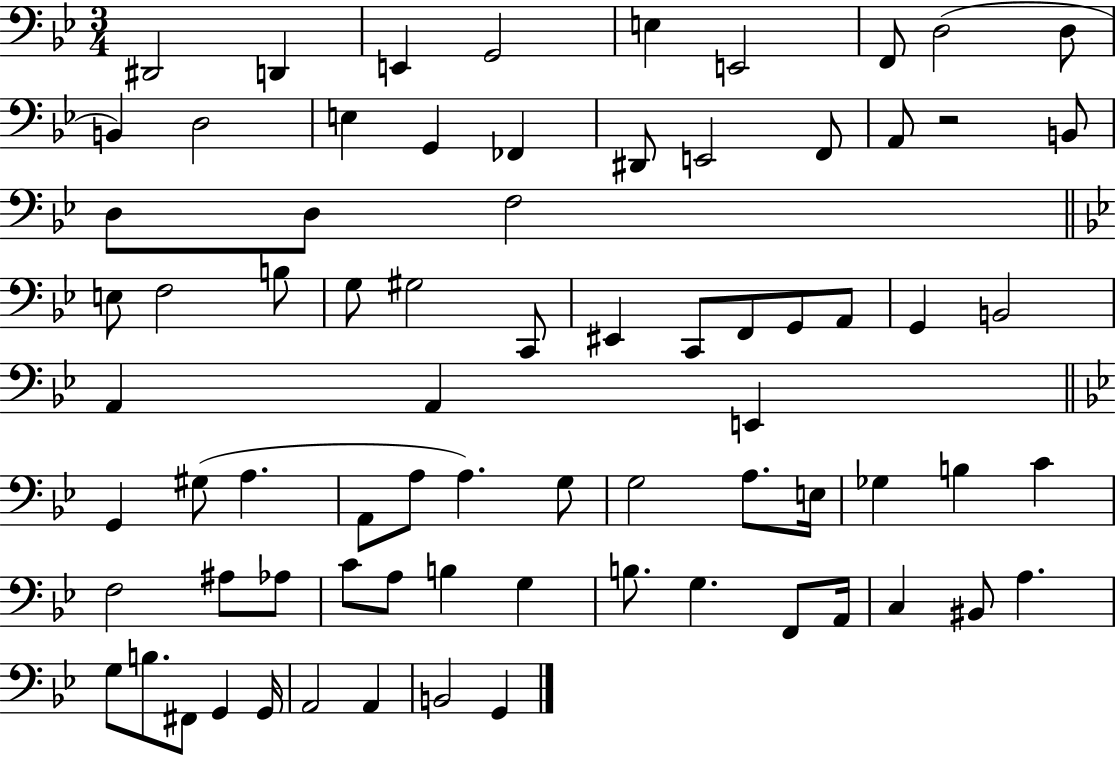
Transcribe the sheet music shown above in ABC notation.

X:1
T:
M:3/4
L:1/8
K:Bb clef=bass
^D,,4 =D,,2 | =E,,2 G,,4 | =E,2 =E,,4 | F,, (D,4 D, |
=B,,2) D,4 | =E,2 G,,2 _F,,2 | ^D,, =E,,4 F,, | A,, z4 =B,, |
D, D, F,4 ||
K:Bb clef=bass
=E, F,4 =B, | G, ^G,4 C,, | ^E,,2 C,, F,, G,, A,, | G,,2 =B,,4 |
A,,2 A,,2 =E,,2 ||
K:Bb clef=bass
G,,2 (^G, A,3 | A,, A, A,3) G, | G,4 A,3/2 =E,/2 | _G,2 =B,2 C2 |
F,4 ^A, _A, | C A, =B,2 G,2 | =B,3/2 G,3 F,, A,,/2 | C,2 ^B,, A,3 |
G, =B,3/2 ^F,, G,,2 G,,/2 | A,,4 A,,2 | =B,,4 G,,2 |]